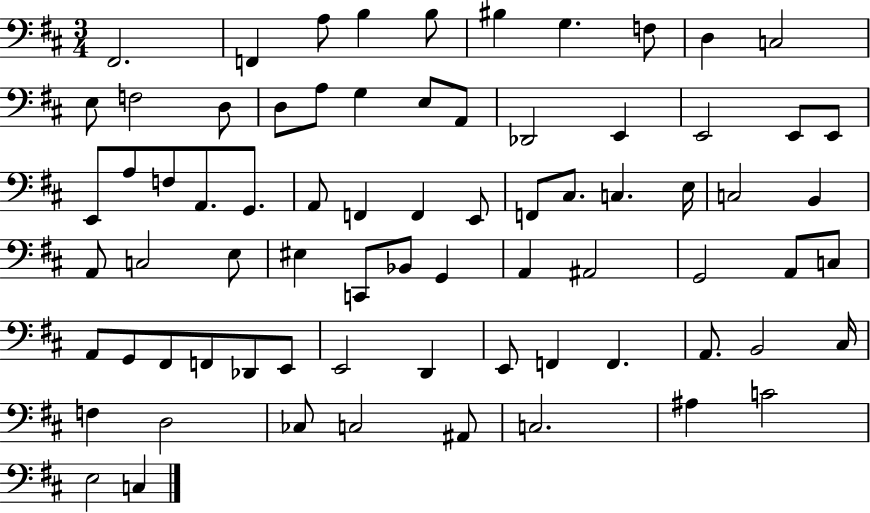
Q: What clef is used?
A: bass